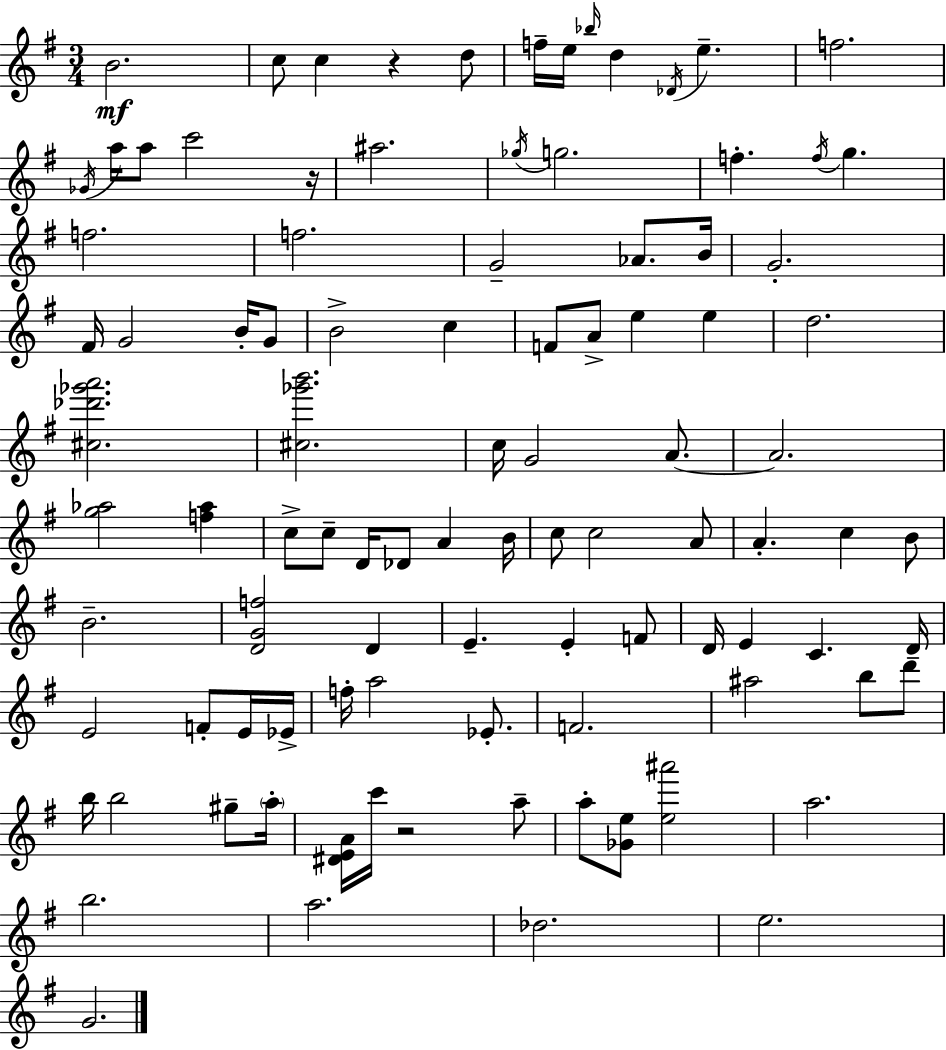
X:1
T:
M:3/4
L:1/8
K:G
!mf!B6 | c c2 z2 d | !tenuto!=f/2 e/2 {_b/2} d2 {/_D/2} !tenuto!e3 | =f6 |
{/_G/2} a/2 a c'4 z/2 | ^a6 | {/_g/2} =g6 | .=f3 {/=f/2} g3 |
=f6 | =f6 | !tenuto!G4 _A3/2 B/2 | .G6 |
F/2 G4 .B/2 G | !accent!B4 c2 | =F !accent!A e2 e2 | d6 |
[^c_d'_g'a']6 | [^c_g'b']6 | c/2 G4 A3/2- | A6 |
[g_a]4 [=f_a]2 | !accent!c !tenuto!c D/2 _D A2 B/2 | c c4 A | .A3 c2 B |
!tenuto!B6 | [DG=f]4 D2 | !tenuto!E3 .E2 =F | D/2 E2 C3 !tenuto!D/2 |
E4 .=F E/2 !accent!_E/2 | .=f/2 a4 ._E3/2 | =F6 | ^a4 b d' |
b/2 b4 !tenuto!^g .a/2 | [^DEA]/2 c'/2 z4 !tenuto!a | .a [_Ge] [e^a']4 | a6 |
b6 | a6 | _d6 | e6 |
G6 |]